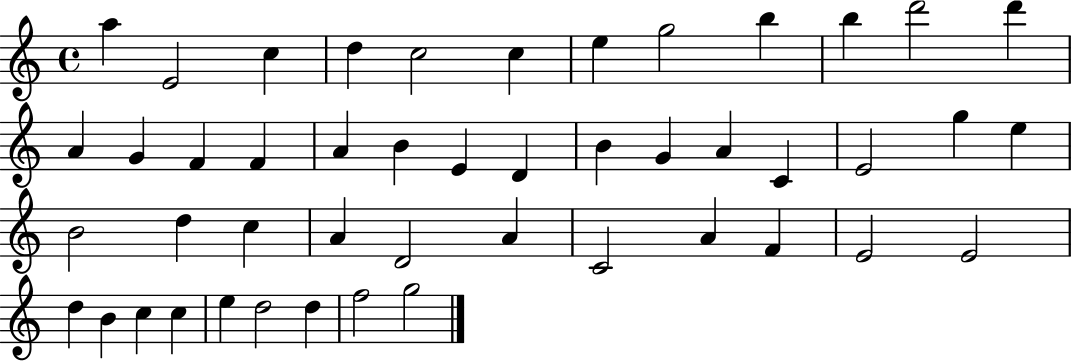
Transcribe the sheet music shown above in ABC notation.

X:1
T:
M:C
L:1/8
K:C
a2 E4 c2 | d2 c4 c2 | e2 g4 b2 | b2 d'4 d'2 |
A2 G2 F2 F2 | A2 B2 E2 D2 | B2 G2 A2 C2 | E4 g2 e2 |
B4 d2 c2 | A2 D4 A2 | C4 A2 F2 | E4 E4 |
d2 B2 c2 c2 | e2 d4 d2 | f4 g4 |]